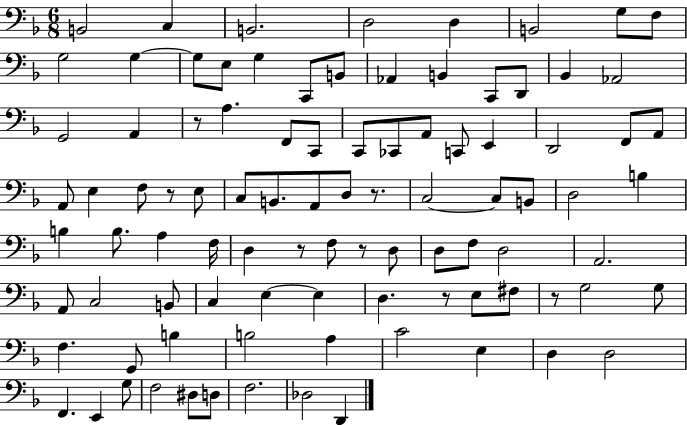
{
  \clef bass
  \numericTimeSignature
  \time 6/8
  \key f \major
  b,2 c4 | b,2. | d2 d4 | b,2 g8 f8 | \break g2 g4~ | g8 e8 g4 c,8 b,8 | aes,4 b,4 c,8 d,8 | bes,4 aes,2 | \break g,2 a,4 | r8 a4. f,8 c,8 | c,8 ces,8 a,8 c,8 e,4 | d,2 f,8 a,8 | \break a,8 e4 f8 r8 e8 | c8 b,8. a,8 d8 r8. | c2~ c8 b,8 | d2 b4 | \break b4 b8. a4 f16 | d4 r8 f8 r8 d8 | d8 f8 d2 | a,2. | \break a,8 c2 b,8 | c4 e4~ e4 | d4. r8 e8 fis8 | r8 g2 g8 | \break f4. g,8 b4 | b2 a4 | c'2 e4 | d4 d2 | \break f,4. e,4 g8 | f2 dis8 d8 | f2. | des2 d,4 | \break \bar "|."
}